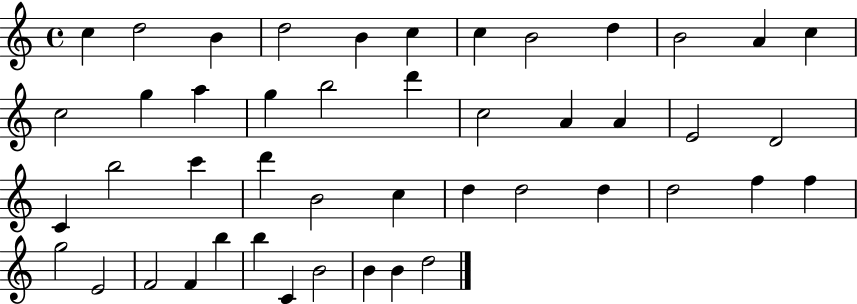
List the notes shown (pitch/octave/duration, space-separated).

C5/q D5/h B4/q D5/h B4/q C5/q C5/q B4/h D5/q B4/h A4/q C5/q C5/h G5/q A5/q G5/q B5/h D6/q C5/h A4/q A4/q E4/h D4/h C4/q B5/h C6/q D6/q B4/h C5/q D5/q D5/h D5/q D5/h F5/q F5/q G5/h E4/h F4/h F4/q B5/q B5/q C4/q B4/h B4/q B4/q D5/h